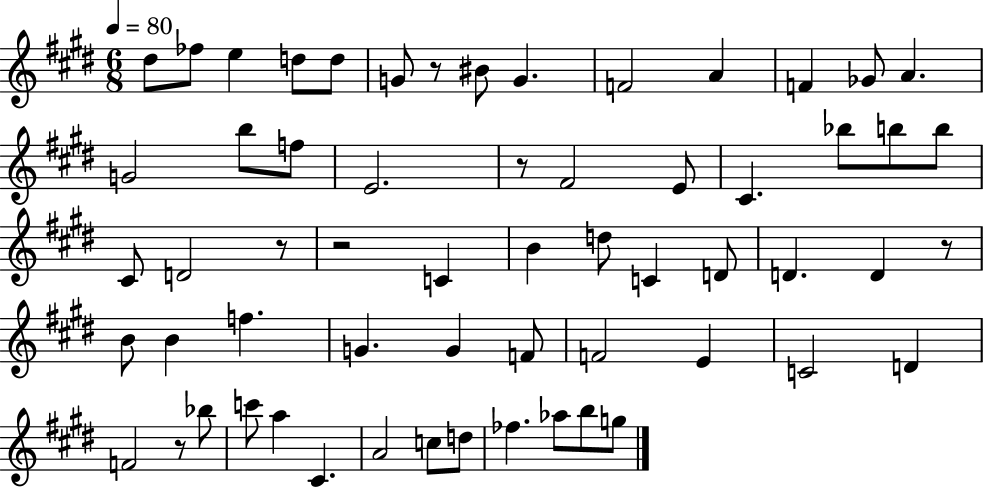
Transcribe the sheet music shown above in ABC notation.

X:1
T:
M:6/8
L:1/8
Q:1/4=80
K:E
d _f e2 =d =d | =G z ^B =G3 | =F4 A2 | =F2 _G A3 |
=G4 b =f | E6 | z F4 E | C3 _b =b =b |
C =D4 z | z4 =C2 | B2 =d =C2 =D | =D3 =D2 z |
B B2 =f3 | =G3 =G2 =F | =F4 E2 | =C4 =D2 |
=F4 z _b | =c' a2 ^C3 | A4 =c =d | _f3 _a b =g |]